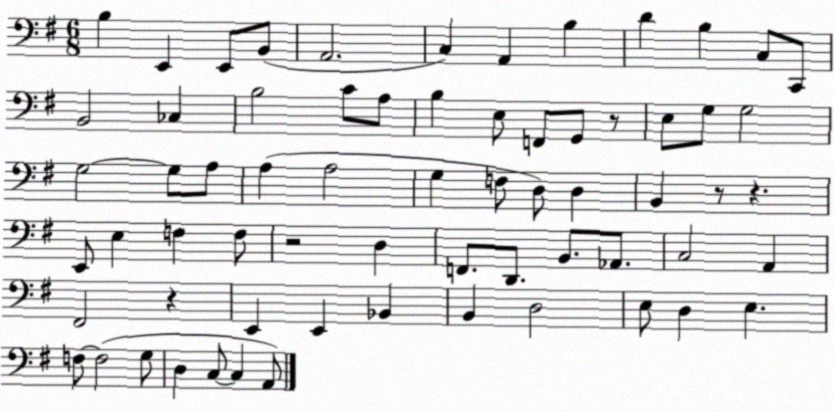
X:1
T:
M:6/8
L:1/8
K:G clef=bass
B,2 E,,2 E,, (B,, | A,,6 | C,2) A,,2 B,2 | D2 B,2 C, C,, |
B,,4 _C,2 | B,4 C A, | B,2 E, =F,, G,, z | E, G, G,4 |
G,4- G, A, | (A,2 A,4 | G,2 =F, D,) D,2 | B,,2 z z3 |
E,, E,2 =F,2 =F, | z4 D,2 | =F,,3/2 D,,3/2 B,,3/2 _A,,3/2 | C,4 A,,2 |
F,,4 z2 | E,,2 E,,2 _B,,2 | B,,2 D,4 | E, D,2 E,3 |
=F,- (=F,4 G, | D,2 C,- C,2 A,,) |]